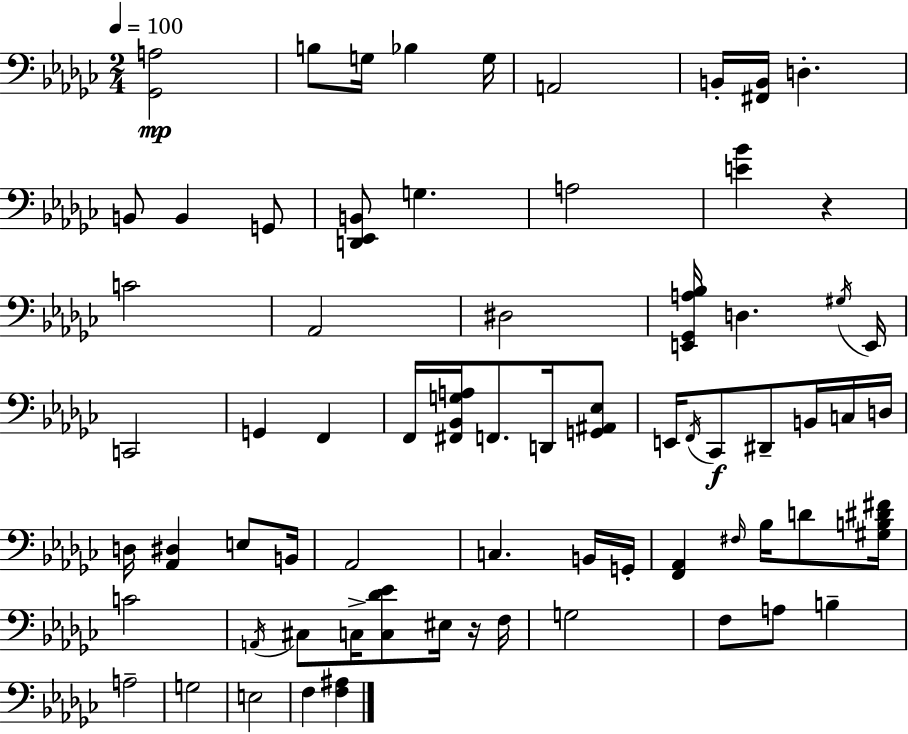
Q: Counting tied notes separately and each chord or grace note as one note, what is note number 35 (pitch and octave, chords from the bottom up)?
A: D#2